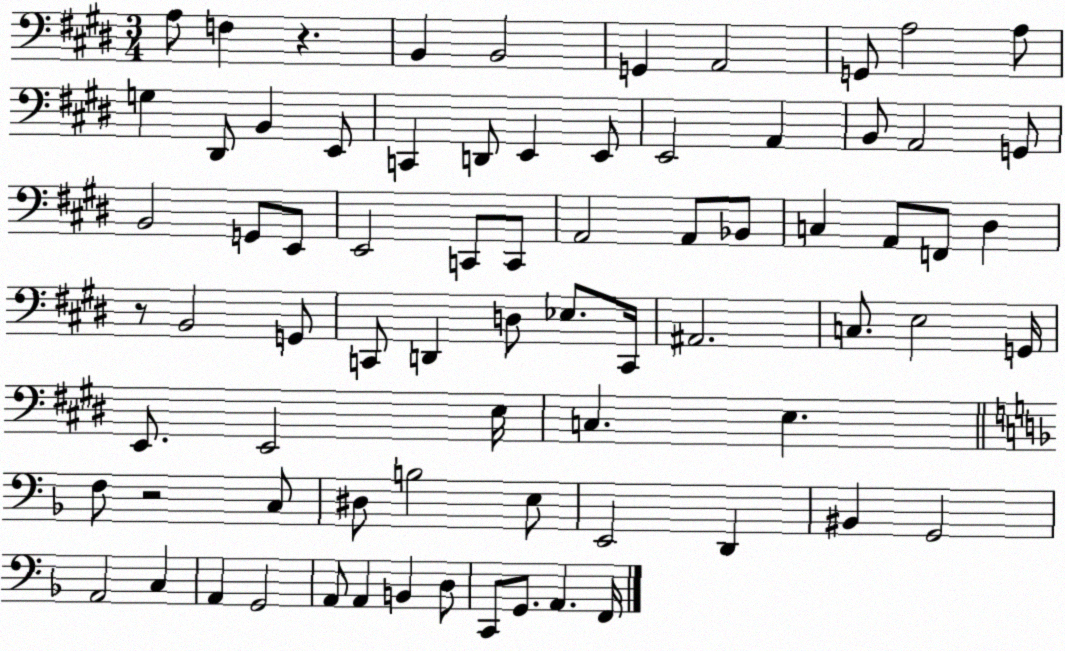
X:1
T:
M:3/4
L:1/8
K:E clef=bass
A, =F,2 z3 | B,,2 B,,4 | =G,,2 A,,4 | =G,, A,4 A, |
=G,2 D,, B,,2 E,, | =C,,2 =D,, E,,2 E,, | E,,4 A,,2 | B,, A,,4 =G,, |
B,,4 =G,, E,, | E,,4 =C,, =C,, | A,,4 A,, _B,, | =C,2 A,, =F,, D,2 |
z B,,4 =G,, | =C,, =D,,2 =D, _E,3/2 =C,,/2 | ^A,,6 | =C,3/2 E,4 =G,,/2 |
E,,3/2 E,,4 E,/2 | =C,3 E,3 ||
K:Dm clef=bass
F, z4 C, | ^D, =B,4 E, | E,,4 D,,2 | ^B,,2 G,,4 |
A,,4 C,2 | A,,2 G,,4 | A,, A,,2 =B,,2 D, | C,, G,,3/2 A,,3 F,,/2 |]